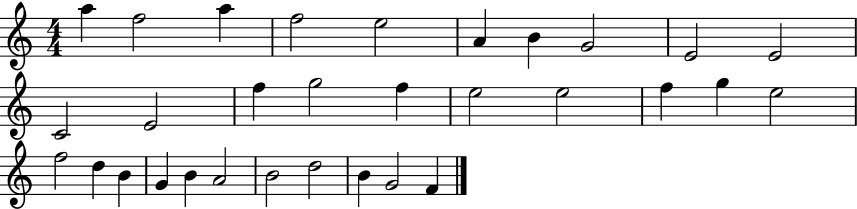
X:1
T:
M:4/4
L:1/8
K:C
a2 f4 a2 | f4 e4 | A2 B2 G4 | E4 E4 |
C4 E4 | f2 g4 f2 | e4 e4 | f2 g2 e4 |
f4 d2 B2 | G2 B2 A4 | B4 d4 | B2 G4 F2 |]